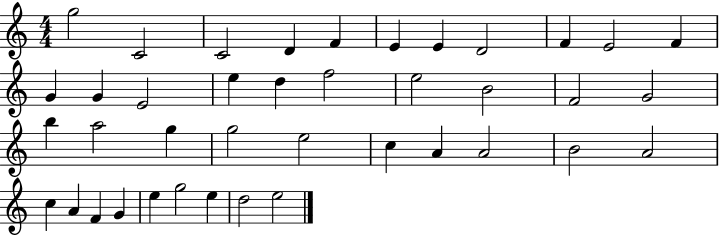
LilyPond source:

{
  \clef treble
  \numericTimeSignature
  \time 4/4
  \key c \major
  g''2 c'2 | c'2 d'4 f'4 | e'4 e'4 d'2 | f'4 e'2 f'4 | \break g'4 g'4 e'2 | e''4 d''4 f''2 | e''2 b'2 | f'2 g'2 | \break b''4 a''2 g''4 | g''2 e''2 | c''4 a'4 a'2 | b'2 a'2 | \break c''4 a'4 f'4 g'4 | e''4 g''2 e''4 | d''2 e''2 | \bar "|."
}